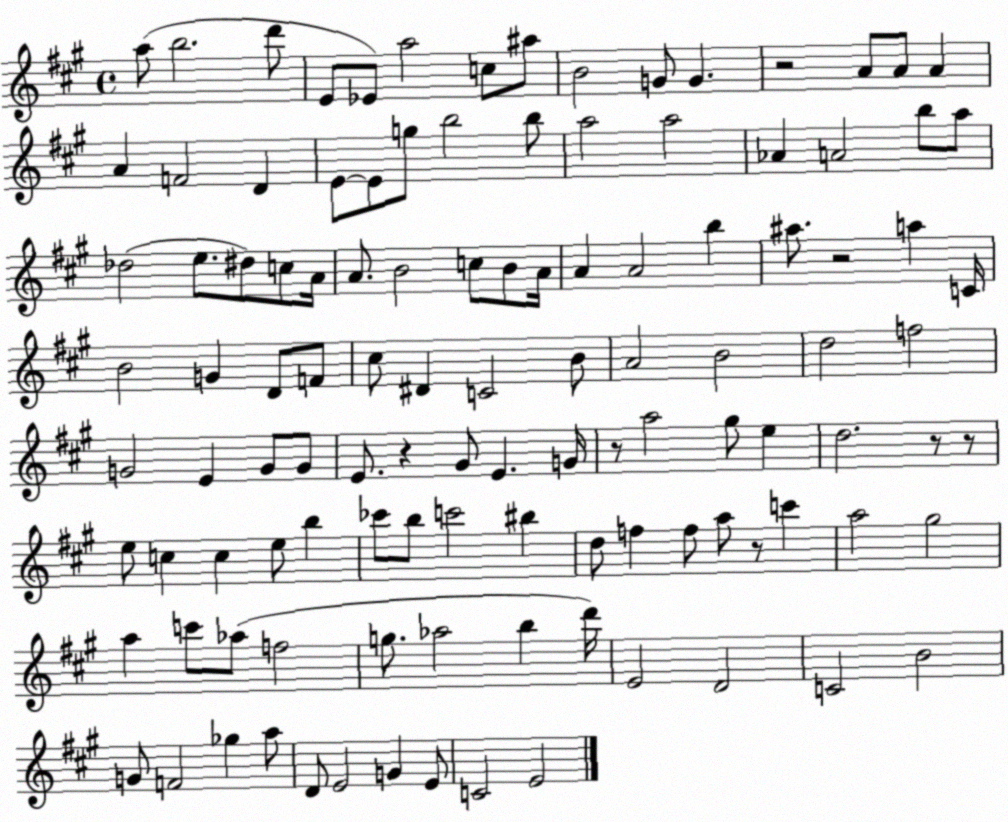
X:1
T:
M:C
L:1/8
K:A
(a b6 d' | E _E) a4 =c ^a | B4 =G =G3 | z4 A A A2 |
A2 =F4 D2 | E- E =g b4 b | a4 a4 | _A2 =A4 b =a |
(_d4 e3/2 ^d) =c A/2 | A3/2 B4 =c B A/2 | A2 A4 b2 | ^a3/2 z4 =a2 =C/2 |
B4 =G2 D =F | c ^D2 =C4 B | A4 B4 | d4 =f4 |
=G4 E2 =G =G | E3/2 z2 G E3 =G/2 | z a4 g e2 | d6 z z |
e =c2 =c2 e b2 | _c' b =c'4 ^b2 | d =f2 =f a z =c'2 | a4 g4 |
a2 =c' (_a =f4 | =g3/2 _a4 b2 d'/2) | E4 D4 | =C4 B4 |
=G =F4 _g2 a | D E4 =G2 E | =C4 E4 |]